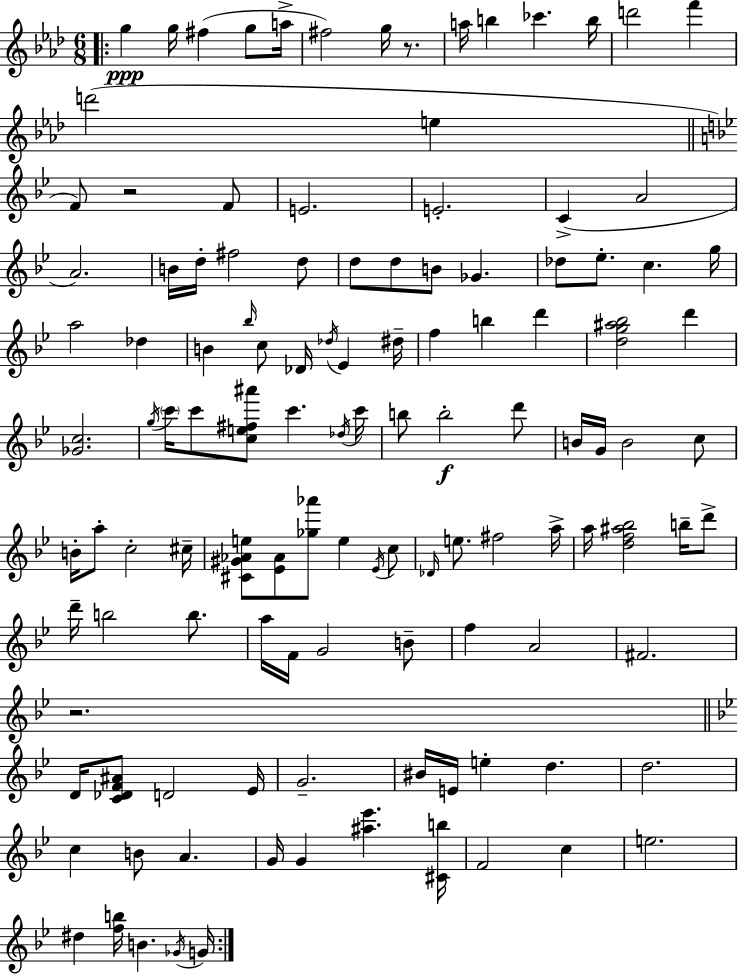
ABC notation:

X:1
T:
M:6/8
L:1/8
K:Fm
|: !ppp!g2 g/2 (^f2 g !accent!=a/2 | ^f4) g/2 z3/2 | =a/2 =b2 _c'3 =b/2 | =d'4 f'2 |
(=d'4 =e2 ||
K:Bb
F) z4 F | =E6 | .=E6 | (!accent!C2 A4 |
A6) | =B/2 .d/2 ^f4 d | d d =B _G3 | _d .e3/2 c3 g/2 |
a4 _d2 | =B2 {_b/2} c _D/2 {/_d/2} E2 !tenuto!^d/2 | f2 =b2 d'2 | [dg^ab]4 d'2 |
[_Gc]6 | {/g/2} c'/2 c' [c=e^f^a'] c'3 {/_d/2} c'/2 | =b !f!.=b4 d' | =B/2 G/2 =B4 c |
.=B/2 .a .c4 !tenuto!^c/2 | [^C^G_A=e] [_E_A] [_g_a'] =e2 {/_E/2} =c | {_D/2} =e3/2 ^f4 !accent!a/2 | a/2 [df^ab]4 !tenuto!=b/2 !accent!d' |
!tenuto!d'/2 =b4 =b3/2 | a/2 F/2 G4 !tenuto!=B | f2 A4 | ^F6 |
z6 ||
K:Bb
D/2 [C_DF^A] =D4 E/2 | !tenuto!G6 | ^B/2 =E/2 .=e2 d3 | d6 |
c2 =B A3 | G/2 G2 [^ae']3 [^C=b]/2 | F4 c2 | =e6 |
^d2 [f=b]/2 =B3 {/_G/2} =G/2 :|